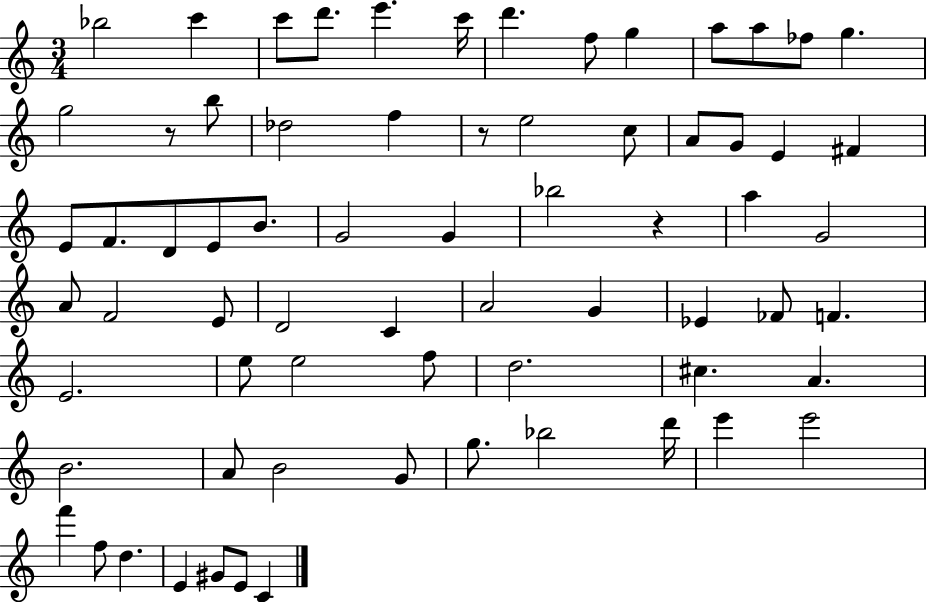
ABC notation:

X:1
T:
M:3/4
L:1/8
K:C
_b4 c'2 | c' d'3/2 e'3 c'/2 | d'3 f g2 | a a _f g3 |
g4 z b | _d4 f2 | z e4 c | A G E2 ^F2 |
E F3/2 D E B3/2 | G4 G2 | _b4 z2 | a2 G4 |
A F4 E | D4 C2 | A4 G2 | _E2 _F =F3 |
E6 | e e4 f | d6 | ^c3 A3 |
B6 | A B4 G | g3/2 _b4 d'/2 | e'2 e'4 |
f'2 f d3 | E2 ^G E C2 |]